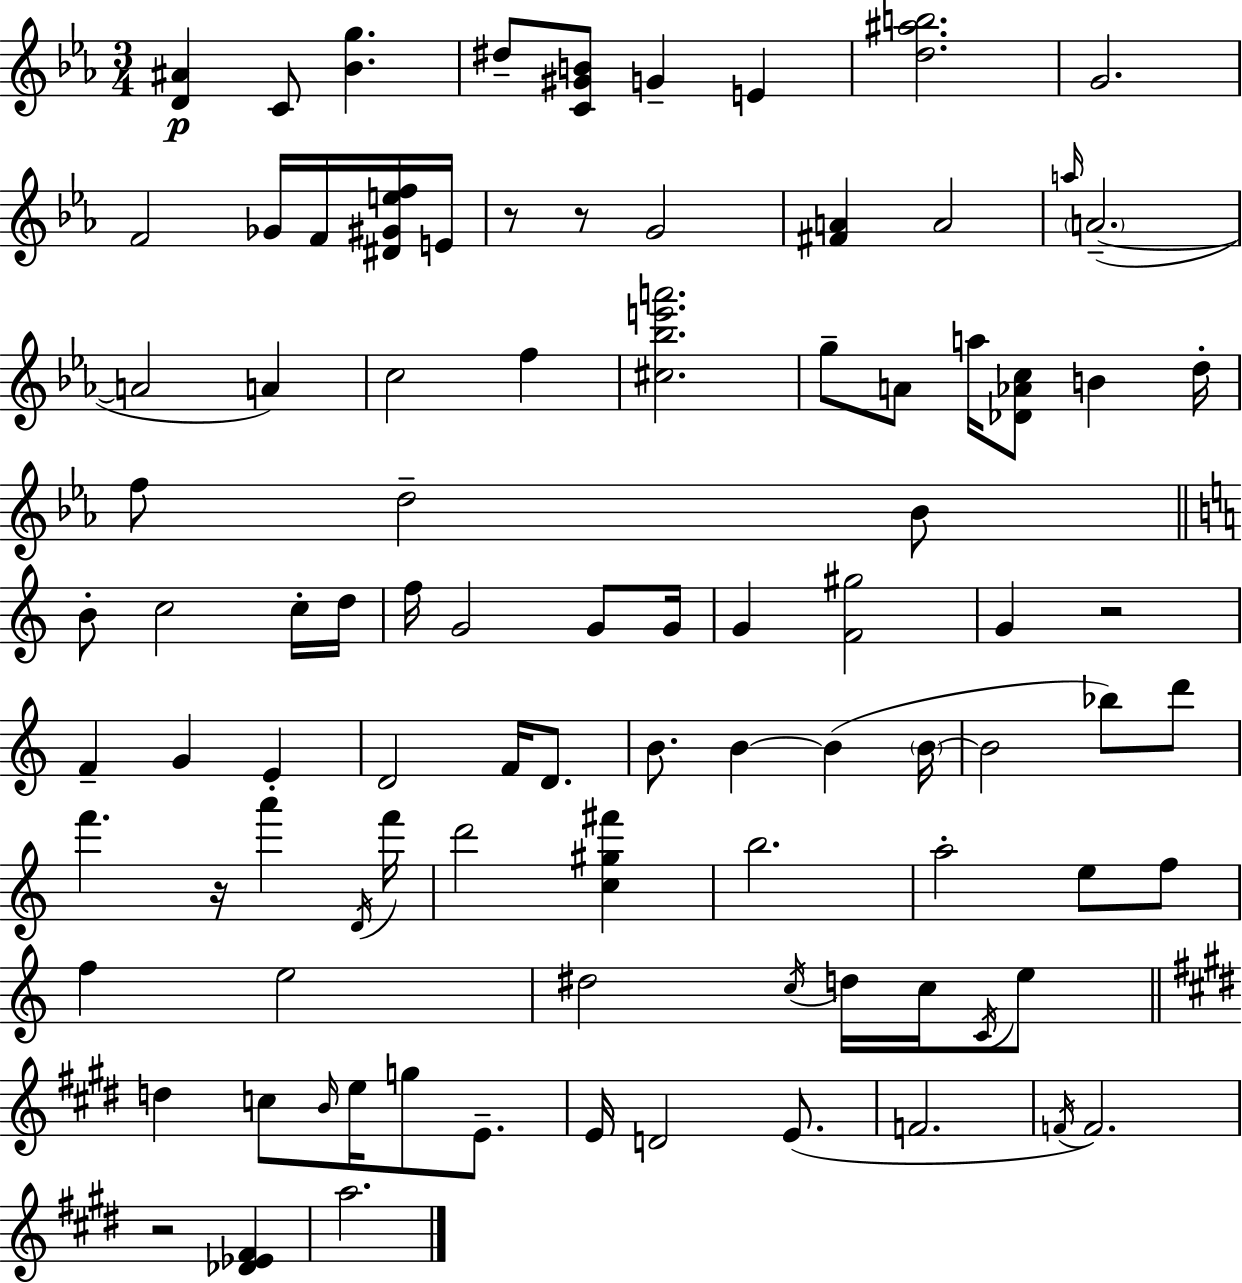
[D4,A#4]/q C4/e [Bb4,G5]/q. D#5/e [C4,G#4,B4]/e G4/q E4/q [D5,A#5,B5]/h. G4/h. F4/h Gb4/s F4/s [D#4,G#4,E5,F5]/s E4/s R/e R/e G4/h [F#4,A4]/q A4/h {A5/s} A4/h. A4/h A4/q C5/h F5/q [C#5,Bb5,E6,A6]/h. G5/e A4/e A5/s [Db4,Ab4,C5]/e B4/q D5/s F5/e D5/h Bb4/e B4/e C5/h C5/s D5/s F5/s G4/h G4/e G4/s G4/q [F4,G#5]/h G4/q R/h F4/q G4/q E4/q D4/h F4/s D4/e. B4/e. B4/q B4/q B4/s B4/h Bb5/e D6/e F6/q. R/s A6/q {D4/s} F6/s D6/h [C5,G#5,F#6]/q B5/h. A5/h E5/e F5/e F5/q E5/h D#5/h {C5/s} D5/s C5/s {C4/s} E5/e D5/q C5/e {B4/s} E5/s G5/e E4/e. E4/s D4/h E4/e. F4/h. {F4/s} F4/h. R/h [Db4,Eb4,F#4]/q A5/h.